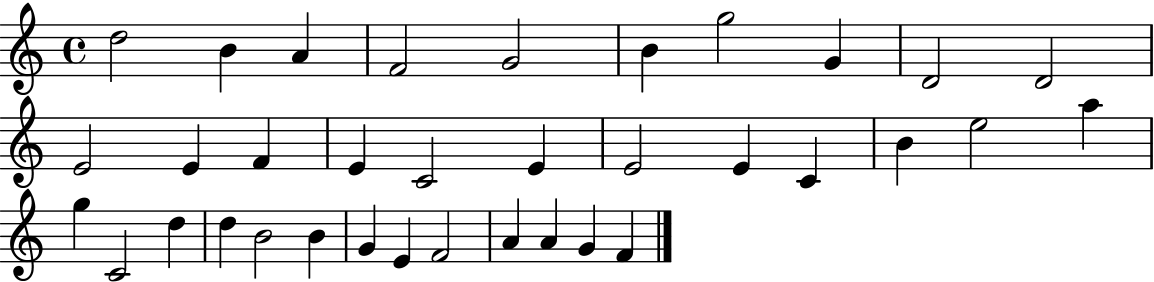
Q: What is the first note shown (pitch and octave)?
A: D5